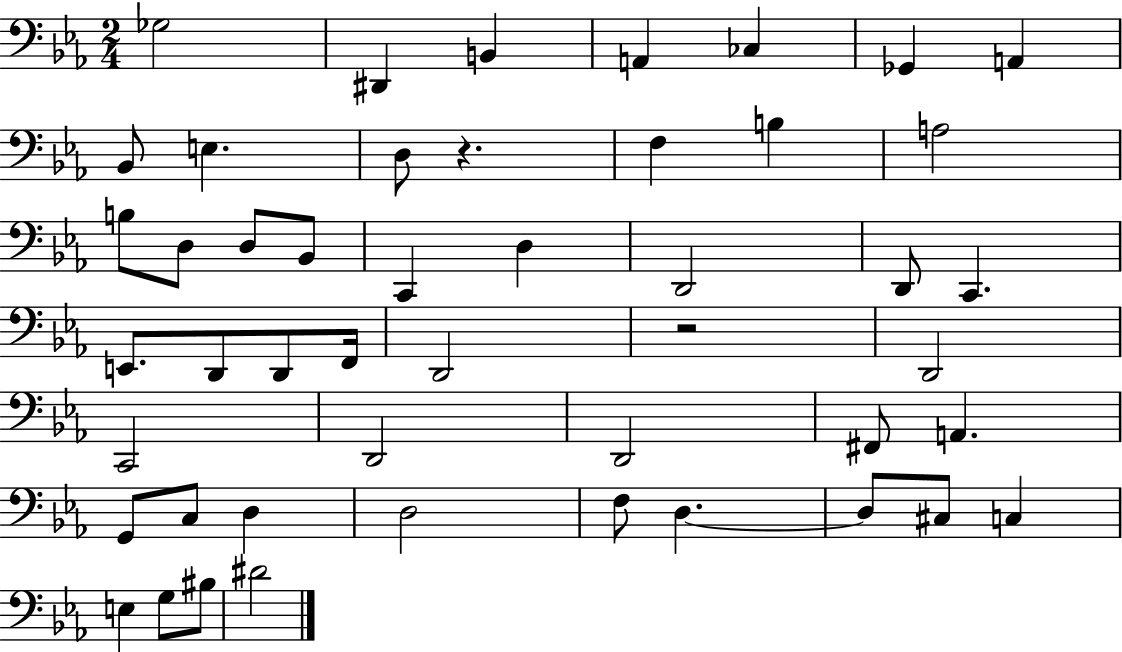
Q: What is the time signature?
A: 2/4